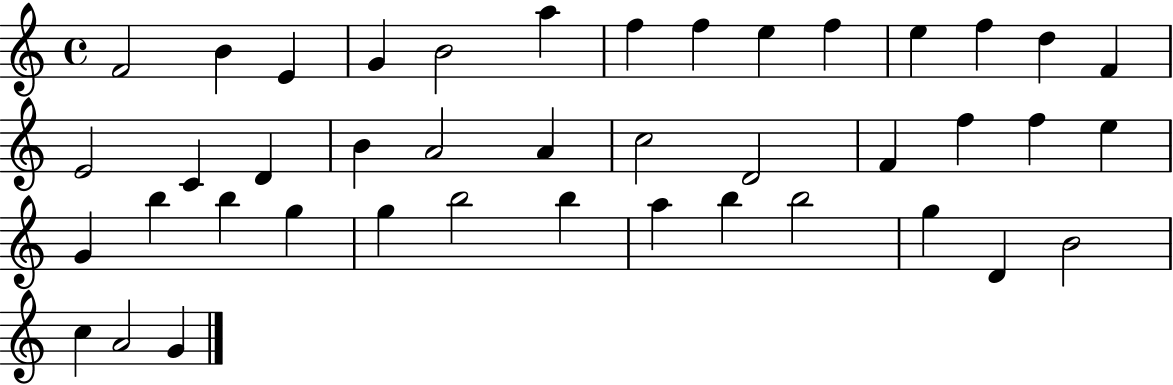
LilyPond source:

{
  \clef treble
  \time 4/4
  \defaultTimeSignature
  \key c \major
  f'2 b'4 e'4 | g'4 b'2 a''4 | f''4 f''4 e''4 f''4 | e''4 f''4 d''4 f'4 | \break e'2 c'4 d'4 | b'4 a'2 a'4 | c''2 d'2 | f'4 f''4 f''4 e''4 | \break g'4 b''4 b''4 g''4 | g''4 b''2 b''4 | a''4 b''4 b''2 | g''4 d'4 b'2 | \break c''4 a'2 g'4 | \bar "|."
}